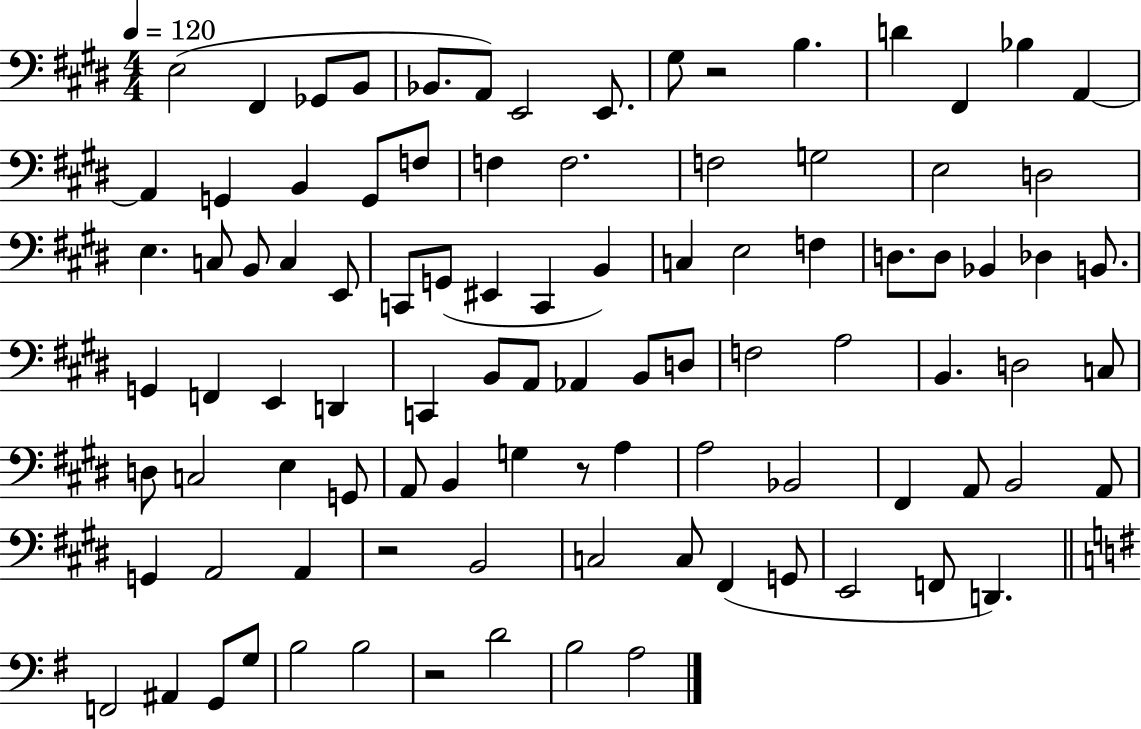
X:1
T:
M:4/4
L:1/8
Q:1/4=120
K:E clef=bass
(E,4 F,,2 _G,, B,, | _B,,3/2 A,,) E,,4 E,,3/2 | G, z4 B,3 | =D2 F,,2 _B,2 A,,2- |
A,,2 =G,,2 B,,2 =G,, =F, | =F,2 =F,6 | =F,4 =G,4 | E,4 =D,4 |
E,3 =C, B,, =C,2 E,, | =C,, (=G,, ^E,,2 =C,,2 B,,2) | =C,2 E,4 =F,2 | =D,3/2 =D, _B,,2 _D,2 =B,,3/2 |
=G,,2 =F,,2 E,,2 =D,,2 | =C,,2 B,, A,, _A,,2 B,, =D, | =F,4 A,4 | B,,3 =D,4 =C, |
=D, =C,4 E,2 =G,, | A,, B,,2 =G,2 z A,2 | A,4 _B,,4 | F,,2 A,, B,,4 A,, |
=G,,2 A,,4 A,,2 | z4 B,,4 | =C,4 =C, (F,,2 =G,, | E,,4 =F,, =D,,3) ||
K:Em clef=bass
=F,,4 ^A,,2 G,, G, | B,4 B,4 | z4 D4 | B,4 A,4 |]